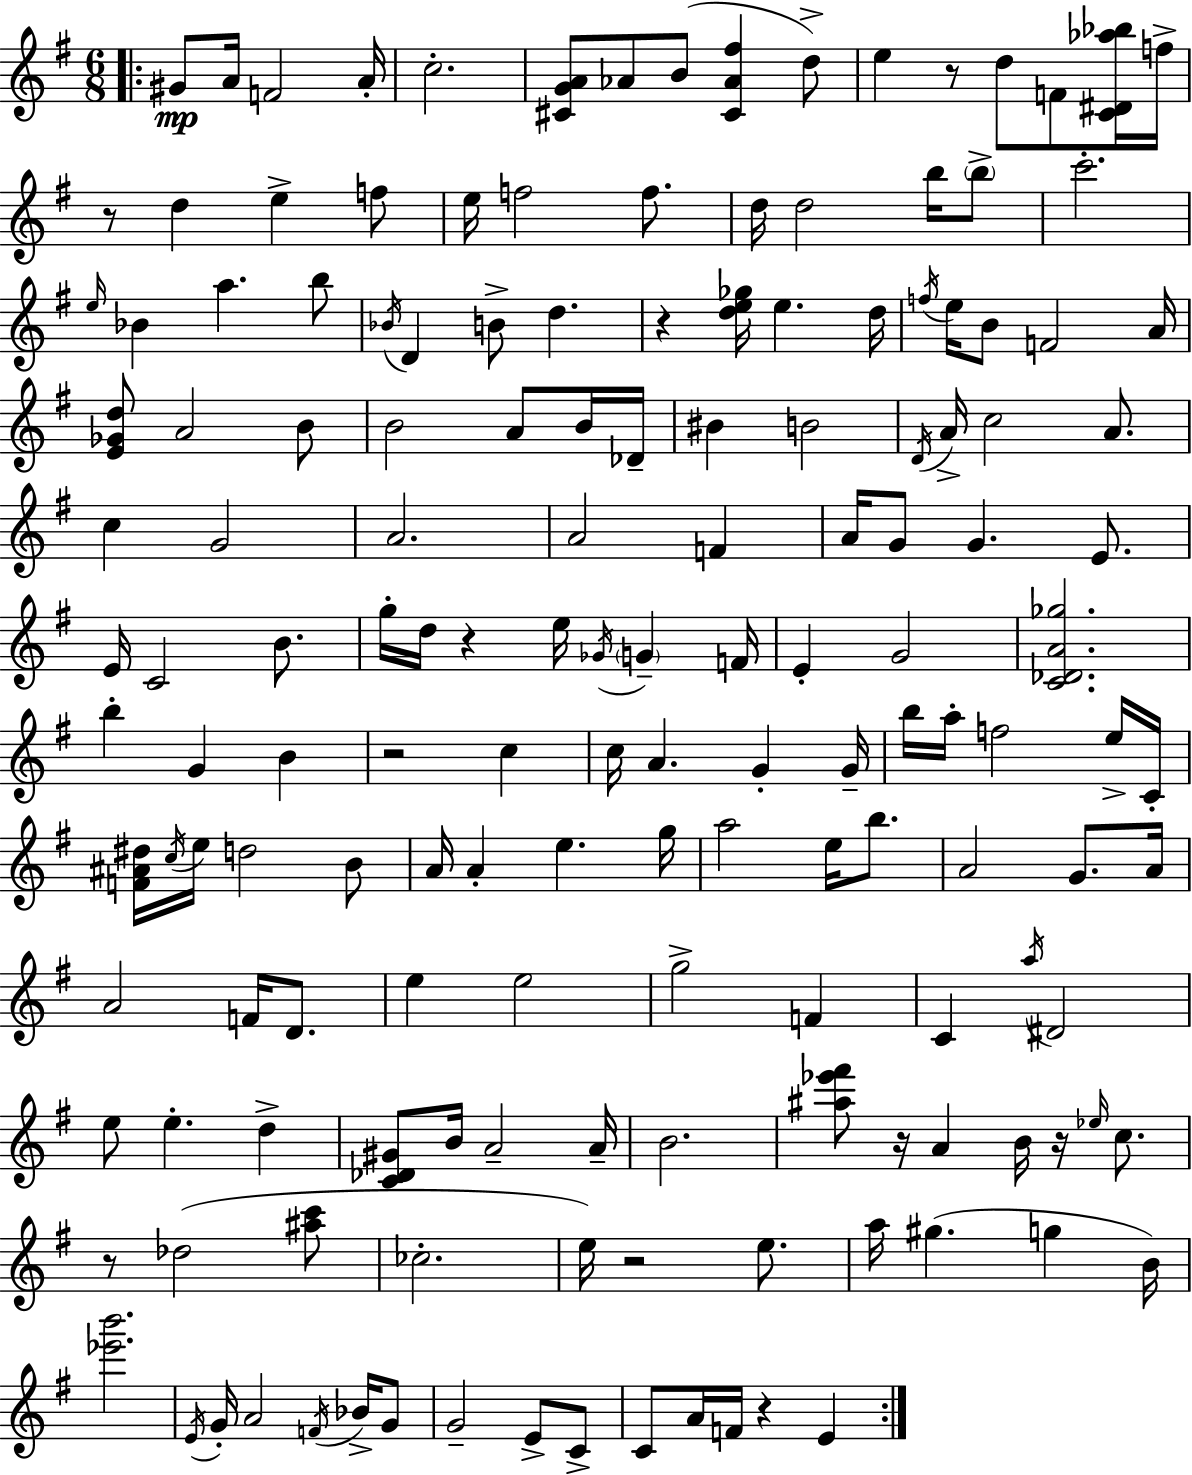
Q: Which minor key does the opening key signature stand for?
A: E minor